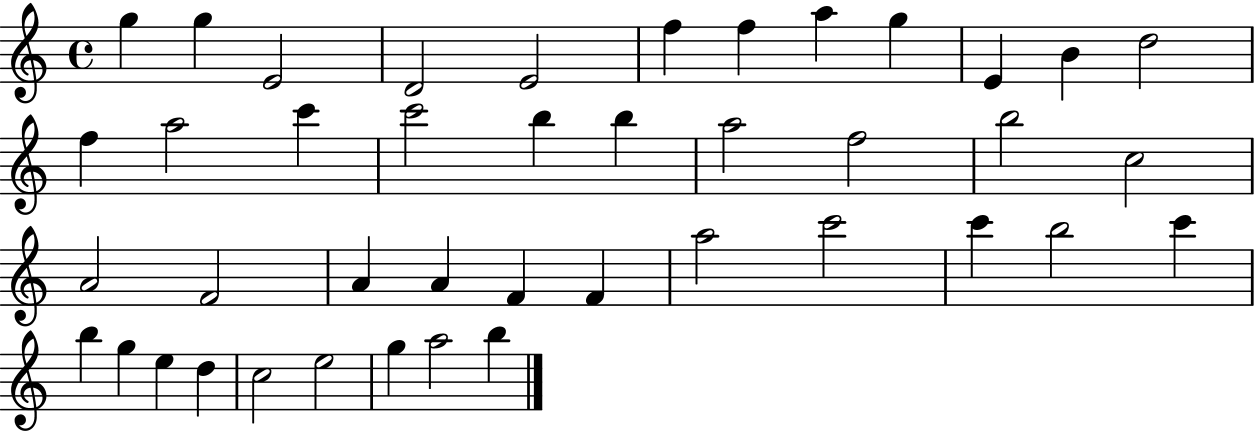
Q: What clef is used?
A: treble